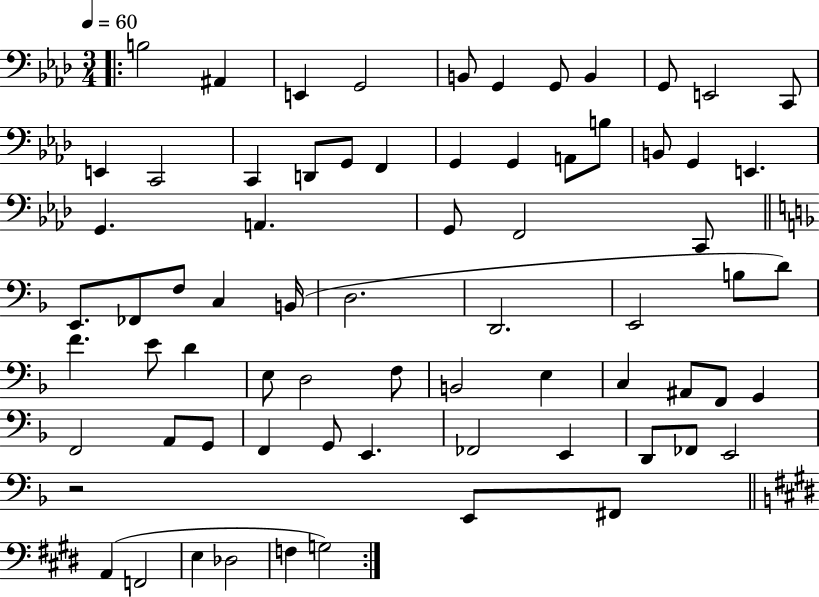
X:1
T:
M:3/4
L:1/8
Q:1/4=60
K:Ab clef=bass
|: =B,4 ^A,,2 | =E,,2 G,,4 | =B,, G,,2 G,, =B,,2 | G,, =E,,4 C,, |
=E,,2 C,,4 | C,,2 =D,, G,, F,,2 | G,,2 G,,2 =A,, =B, | =B,, G,,2 =E,,3 |
G,,3 =A,,3 | G,, F,,4 C,, ||
K:F clef=bass
E,,3/2 _F,, =F, C,2 (=B,,/2 | D,6 | D,,6 | E,,4 =B, D) |
F3 E D2 | E, D,4 F, | =B,,4 E,2 | C,2 ^A,, F,, G,,2 |
F,,4 A,, G,, | F,,2 G,, E,,3 | _F,,4 E,,2 | D,, _F,, E,,4 |
z4 E,, ^F,, ||
K:E clef=bass
(A,,2 =F,,4 | E,2 _D,4 | =F,2 =G,4) :|